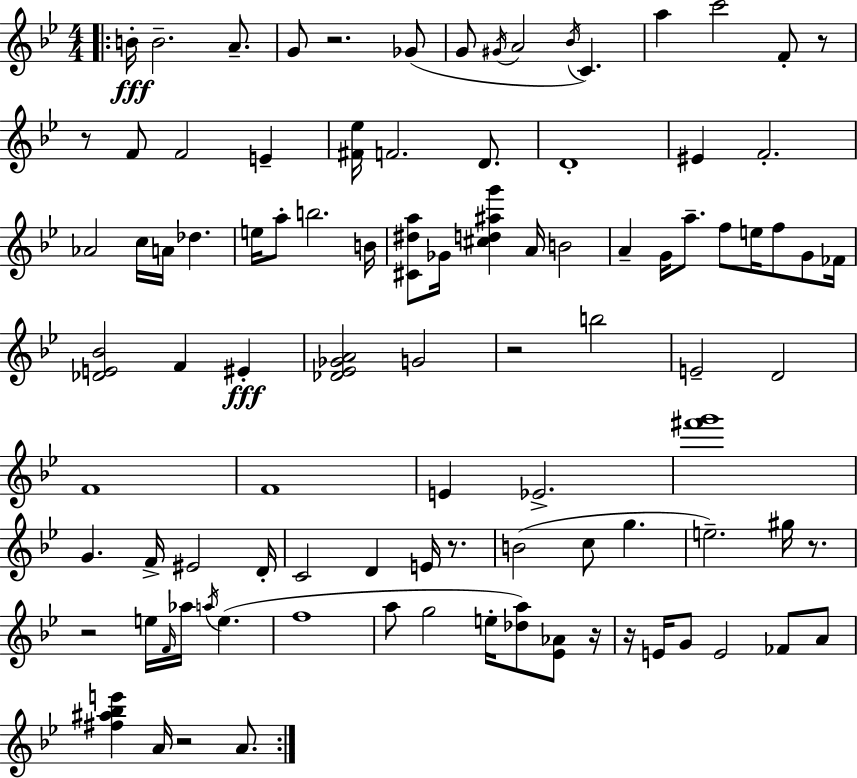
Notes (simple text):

B4/s B4/h. A4/e. G4/e R/h. Gb4/e G4/e {G#4/s} A4/h {Bb4/s} C4/q. A5/q C6/h F4/e R/e R/e F4/e F4/h E4/q [F#4,Eb5]/s F4/h. D4/e. D4/w E#4/q F4/h. Ab4/h C5/s A4/s Db5/q. E5/s A5/e B5/h. B4/s [C#4,D#5,A5]/e Gb4/s [C#5,D5,A#5,G6]/q A4/s B4/h A4/q G4/s A5/e. F5/e E5/s F5/e G4/e Fb4/s [Db4,E4,Bb4]/h F4/q E#4/q [Db4,Eb4,Gb4,A4]/h G4/h R/h B5/h E4/h D4/h F4/w F4/w E4/q Eb4/h. [F#6,G6]/w G4/q. F4/s E#4/h D4/s C4/h D4/q E4/s R/e. B4/h C5/e G5/q. E5/h. G#5/s R/e. R/h E5/s {F4/s} Ab5/s {A5/s} E5/q. F5/w A5/e G5/h E5/s [Db5,A5]/e [Eb4,Ab4]/e R/s R/s E4/s G4/e E4/h Fb4/e A4/e [F#5,A#5,Bb5,E6]/q A4/s R/h A4/e.